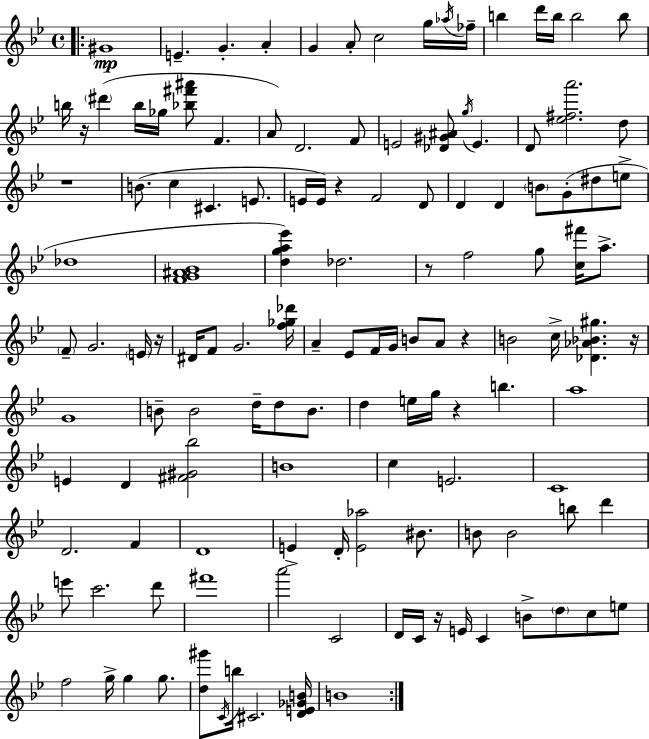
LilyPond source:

{
  \clef treble
  \time 4/4
  \defaultTimeSignature
  \key g \minor
  \repeat volta 2 { \bar ".|:" gis'1\mp | e'4.-- g'4.-. a'4-. | g'4 a'8-. c''2 g''16 \acciaccatura { aes''16 } fes''16-- | b''4 d'''16 b''16 b''2 b''8 | \break b''16 r16 \parenthesize dis'''4( b''16 ges''16 <bes'' fis''' ais'''>8 f'4. | a'8) d'2. f'8 | e'2 <des' gis' ais'>8 \acciaccatura { g''16 } e'4. | d'8 <ees'' fis'' a'''>2. d''8 | \break r1 | b'8.( c''4 cis'4. e'8. | e'16 e'16) r4 f'2 d'8 | d'4 d'4 \parenthesize b'8 g'8-.( dis''8 e''8-> | \break des''1 | <f' g' ais' bes'>1 | <d'' g'' a'' ees'''>4) des''2. | r8 f''2 g''8 <c'' fis'''>16 a''8.-> | \break \parenthesize f'8-- g'2. \parenthesize e'16 r16 | dis'16 f'8 g'2. <f'' ges'' des'''>16 | a'4-- ees'8 f'16 g'16 b'8 a'8 r4 | b'2 c''16-> <des' aes' bes' gis''>4. r16 | \break g'1 | b'8-- b'2 d''16-- d''8 b'8. | d''4 e''16 g''16 r4 b''4. | a''1 | \break e'4 d'4 <fis' gis' bes''>2 | b'1 | c''4 e'2. | c'1 | \break d'2. f'4 | d'1 | e'4-> d'16-. <e' aes''>2 bis'8. | b'8 b'2 b''8 d'''4 | \break e'''8 c'''2. d'''8 | fis'''1 | a'''2 c'2 | d'16 c'16 r16 e'16 c'4 b'8-> \parenthesize d''8 c''8 e''8 | \break f''2 g''16-> g''4 g''8. | <d'' gis'''>8 \acciaccatura { c'16 } b''16 cis'2. <d' e' ges' b'>16 | b'1 | }
}